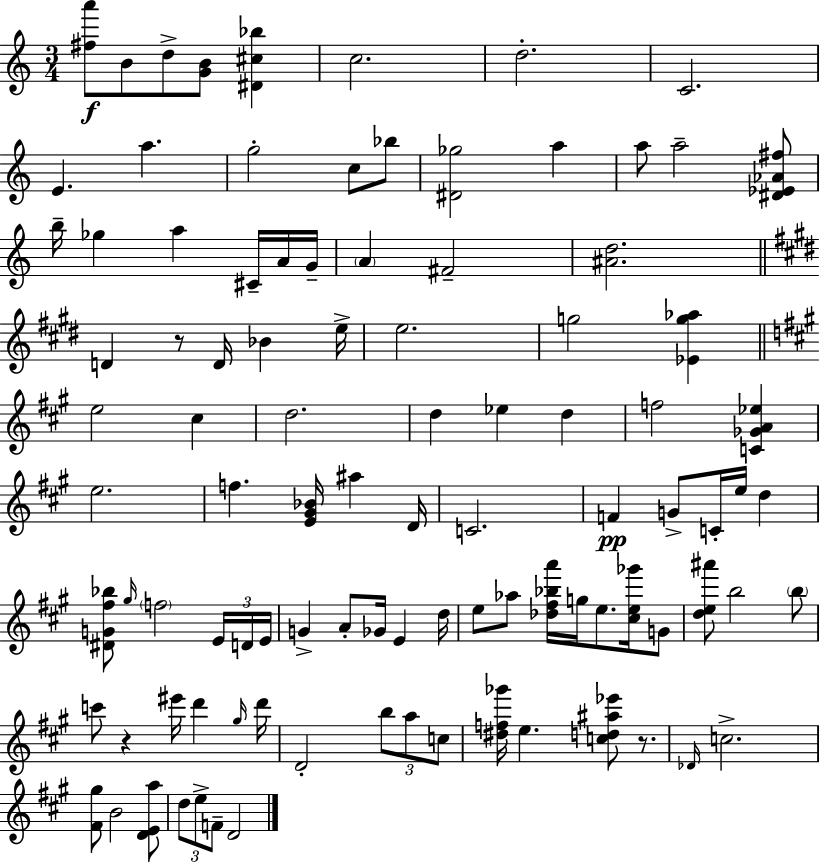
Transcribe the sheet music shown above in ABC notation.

X:1
T:
M:3/4
L:1/8
K:C
!f![^fa'] B !accent!d [GB] [^D^c_b]2 | c6 | .d6 | C6 |
E3 a3 | .g4 c _b | [^D_g]4 a2 | a !tenuto!a4 [^D_E_A^f] |
!tenuto!b/2 _g2 a2 !tenuto!^C/2 A/2 !tenuto!=G/2 | A2 !tenuto!^F4 | [^Ad]6 ||
K:E
=D2 z =D/2 _B2 !accent!e/2 | e6 | =g4 [_E=g_a]2 ||
K:A
e4 c2 | d6 | d2 _e2 d2 | =f4 [=C_GA_e]2 |
e6 | =f3 [EG_B]/2 ^a2 D/2 | =C6 | !pp!=F2 !accent!=G .=C/2 e/2 d2 |
[^D=Gf_b] {^g/2} =f4 (3E/2 =D/2 E/2 | !accent!=G2 .A _G/2 E2 d/2 | e _a [_df_b=a']/2 =g/2 e3/2 [ce_g']/2 =G | [de^a'] b4 b |
=c' z2 ^e'/2 d'2 {g/2} d'/2 | .D4 (3b a =c | [^d=f_g']/2 e3 [=c=d^a_e'] z3/2 | {_D/2} !accent!=c6 |
[Fg] B4 [DEa] | (3d !accent!e !tenuto!=F D4 |]